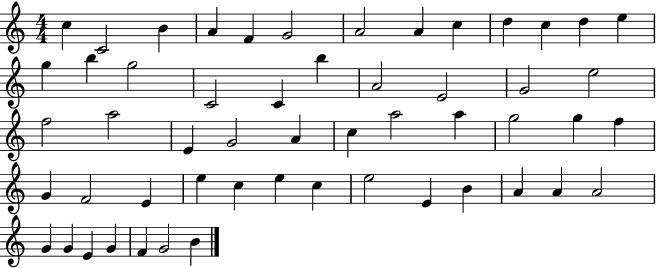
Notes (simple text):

C5/q C4/h B4/q A4/q F4/q G4/h A4/h A4/q C5/q D5/q C5/q D5/q E5/q G5/q B5/q G5/h C4/h C4/q B5/q A4/h E4/h G4/h E5/h F5/h A5/h E4/q G4/h A4/q C5/q A5/h A5/q G5/h G5/q F5/q G4/q F4/h E4/q E5/q C5/q E5/q C5/q E5/h E4/q B4/q A4/q A4/q A4/h G4/q G4/q E4/q G4/q F4/q G4/h B4/q